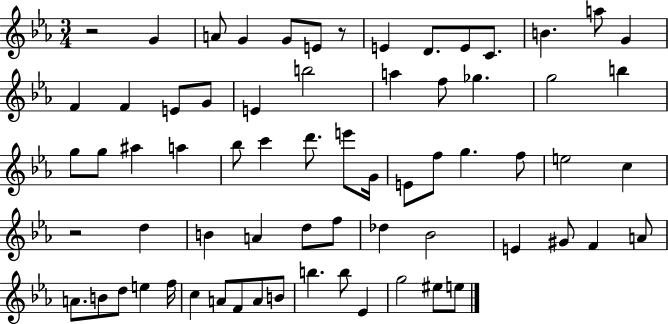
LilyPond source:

{
  \clef treble
  \numericTimeSignature
  \time 3/4
  \key ees \major
  r2 g'4 | a'8 g'4 g'8 e'8 r8 | e'4 d'8. e'8 c'8. | b'4. a''8 g'4 | \break f'4 f'4 e'8 g'8 | e'4 b''2 | a''4 f''8 ges''4. | g''2 b''4 | \break g''8 g''8 ais''4 a''4 | bes''8 c'''4 d'''8. e'''8 g'16 | e'8 f''8 g''4. f''8 | e''2 c''4 | \break r2 d''4 | b'4 a'4 d''8 f''8 | des''4 bes'2 | e'4 gis'8 f'4 a'8 | \break a'8. b'8 d''8 e''4 f''16 | c''4 a'8 f'8 a'8 b'8 | b''4. b''8 ees'4 | g''2 eis''8 e''8 | \break \bar "|."
}